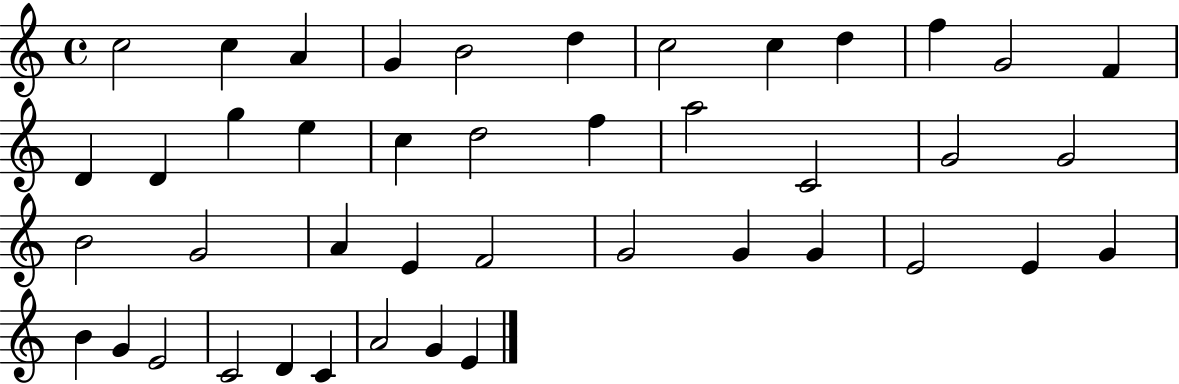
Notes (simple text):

C5/h C5/q A4/q G4/q B4/h D5/q C5/h C5/q D5/q F5/q G4/h F4/q D4/q D4/q G5/q E5/q C5/q D5/h F5/q A5/h C4/h G4/h G4/h B4/h G4/h A4/q E4/q F4/h G4/h G4/q G4/q E4/h E4/q G4/q B4/q G4/q E4/h C4/h D4/q C4/q A4/h G4/q E4/q